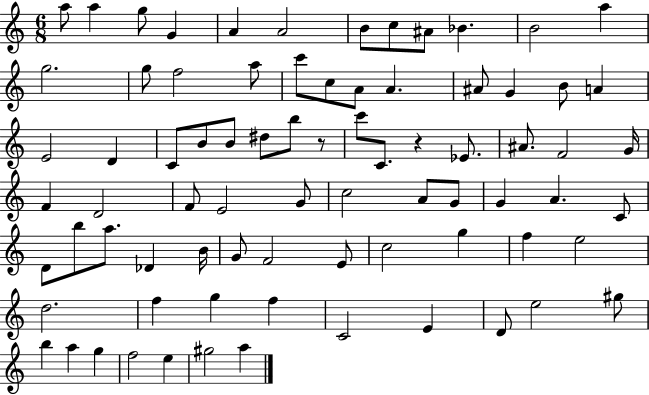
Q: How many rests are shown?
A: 2